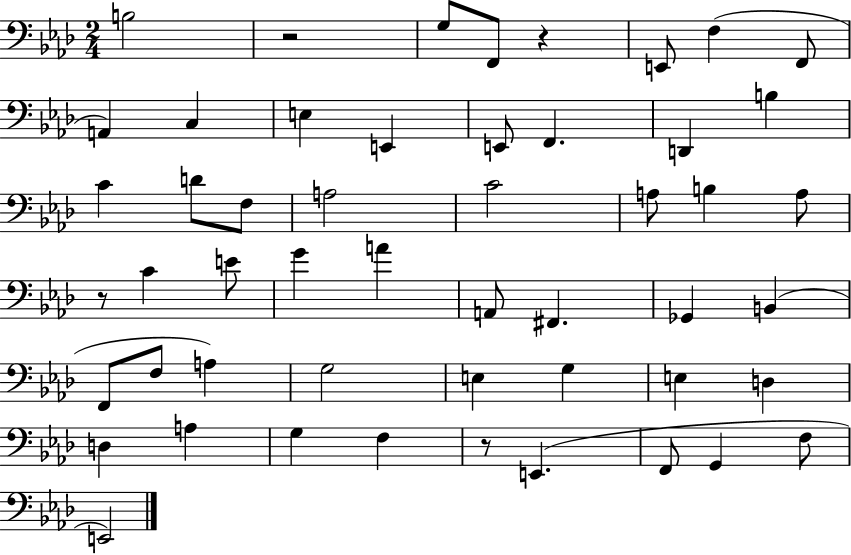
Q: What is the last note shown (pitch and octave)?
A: E2